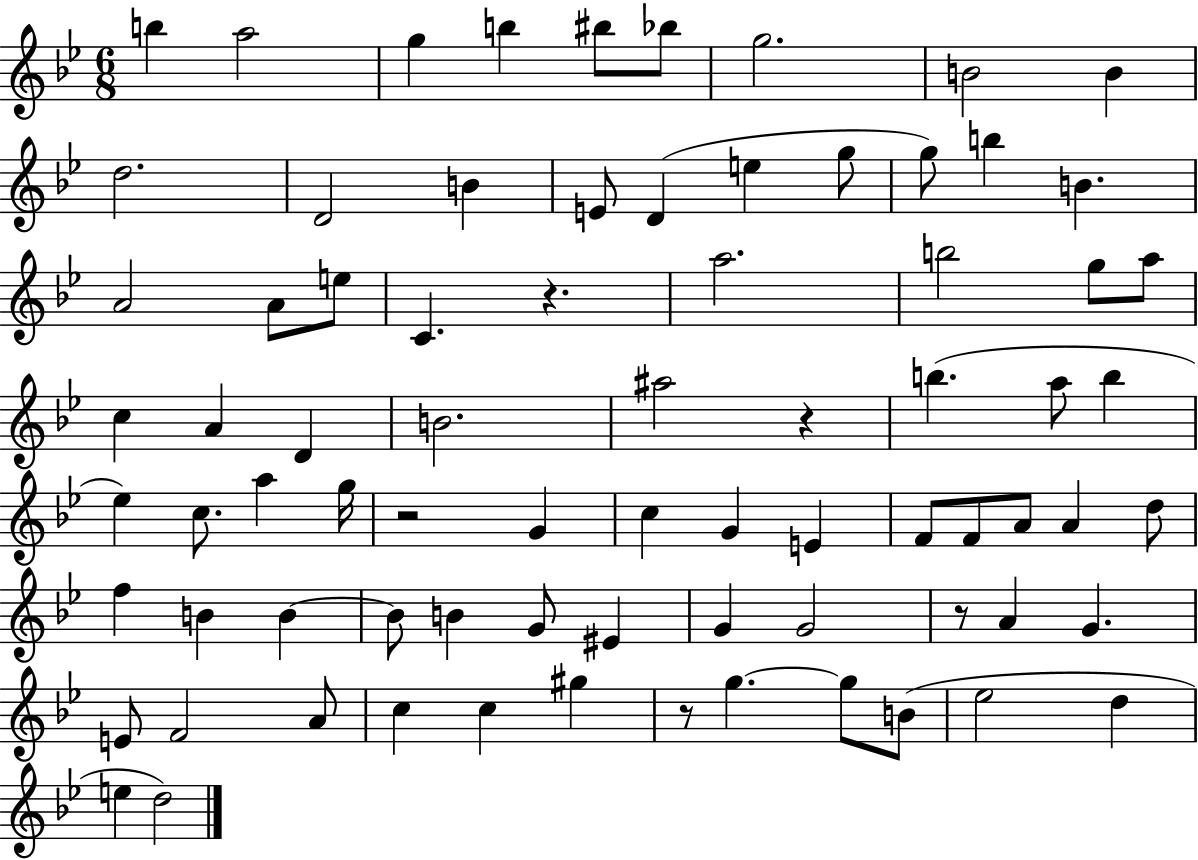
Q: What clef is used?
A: treble